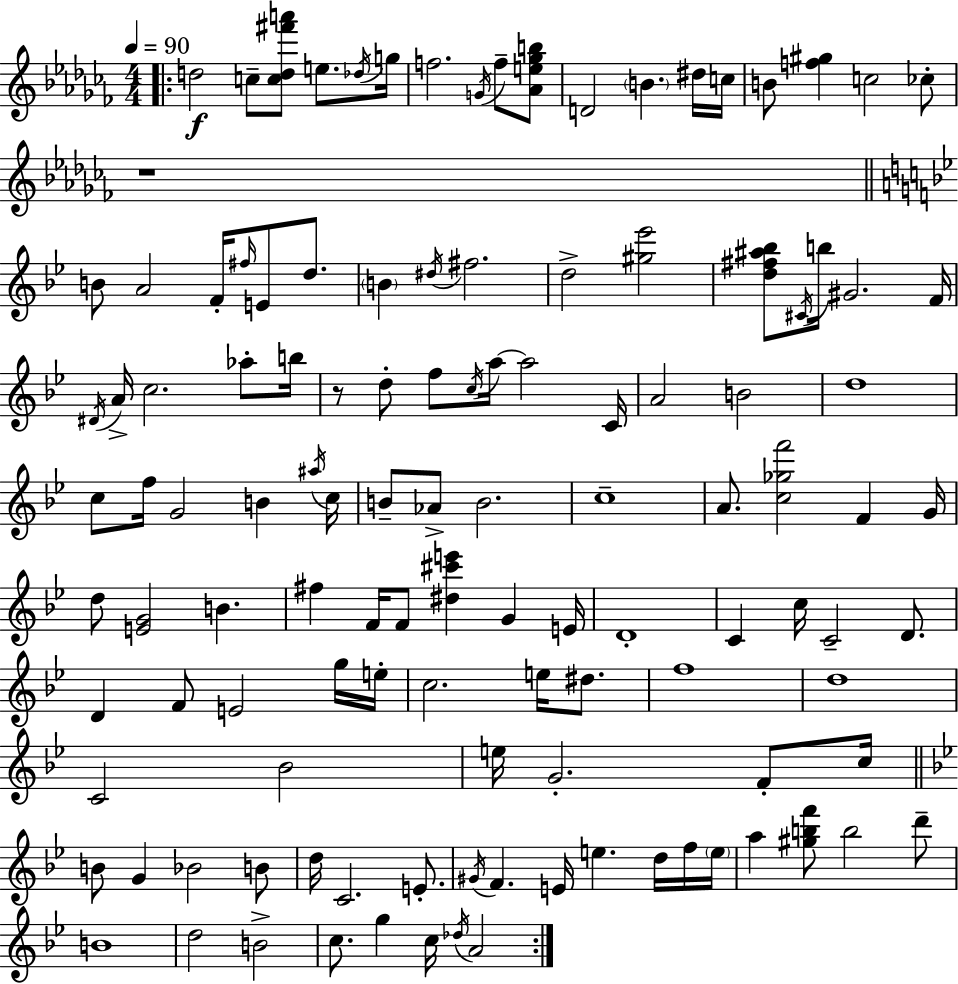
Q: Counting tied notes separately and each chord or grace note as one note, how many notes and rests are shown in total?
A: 120